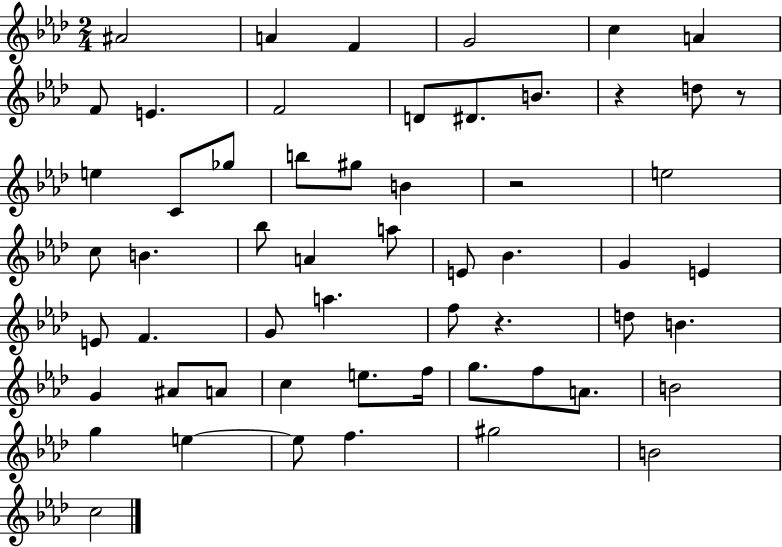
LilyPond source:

{
  \clef treble
  \numericTimeSignature
  \time 2/4
  \key aes \major
  ais'2 | a'4 f'4 | g'2 | c''4 a'4 | \break f'8 e'4. | f'2 | d'8 dis'8. b'8. | r4 d''8 r8 | \break e''4 c'8 ges''8 | b''8 gis''8 b'4 | r2 | e''2 | \break c''8 b'4. | bes''8 a'4 a''8 | e'8 bes'4. | g'4 e'4 | \break e'8 f'4. | g'8 a''4. | f''8 r4. | d''8 b'4. | \break g'4 ais'8 a'8 | c''4 e''8. f''16 | g''8. f''8 a'8. | b'2 | \break g''4 e''4~ | e''8 f''4. | gis''2 | b'2 | \break c''2 | \bar "|."
}